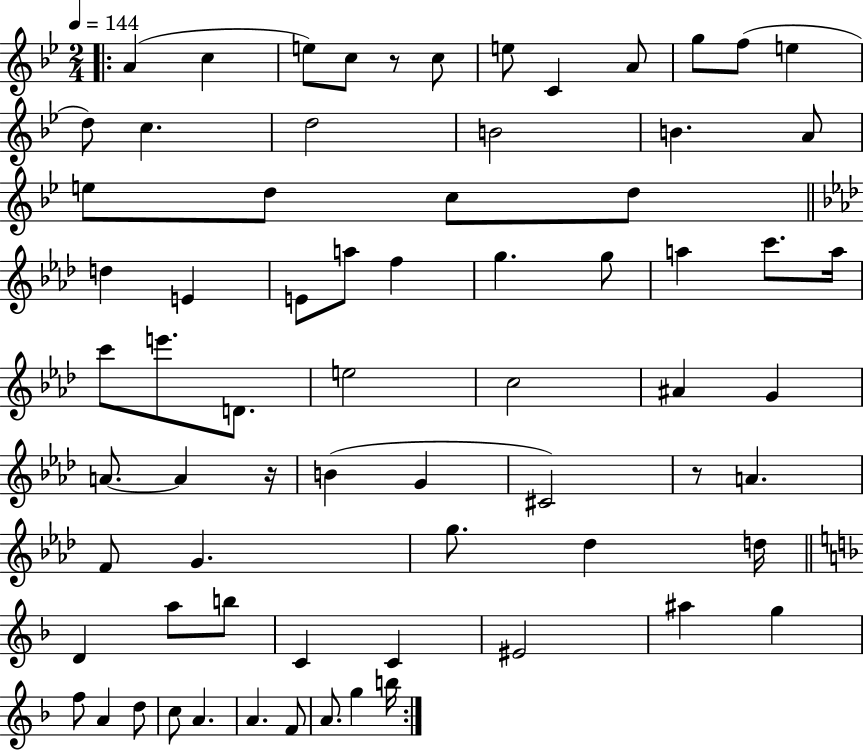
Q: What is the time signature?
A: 2/4